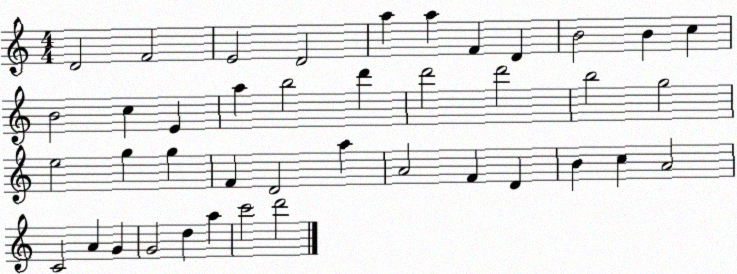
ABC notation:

X:1
T:
M:4/4
L:1/8
K:C
D4 F4 | E4 D4 | a2 a2 F2 D2 | B4 B2 c2 |
B4 c2 E2 | a2 b4 d'2 | d'4 d'4 | b4 g4 |
e4 g2 g2 | F2 D4 a2 | A4 F2 D2 | B2 c2 A4 |
C4 A2 G2 | G4 d2 a2 | c'4 d'4 |]